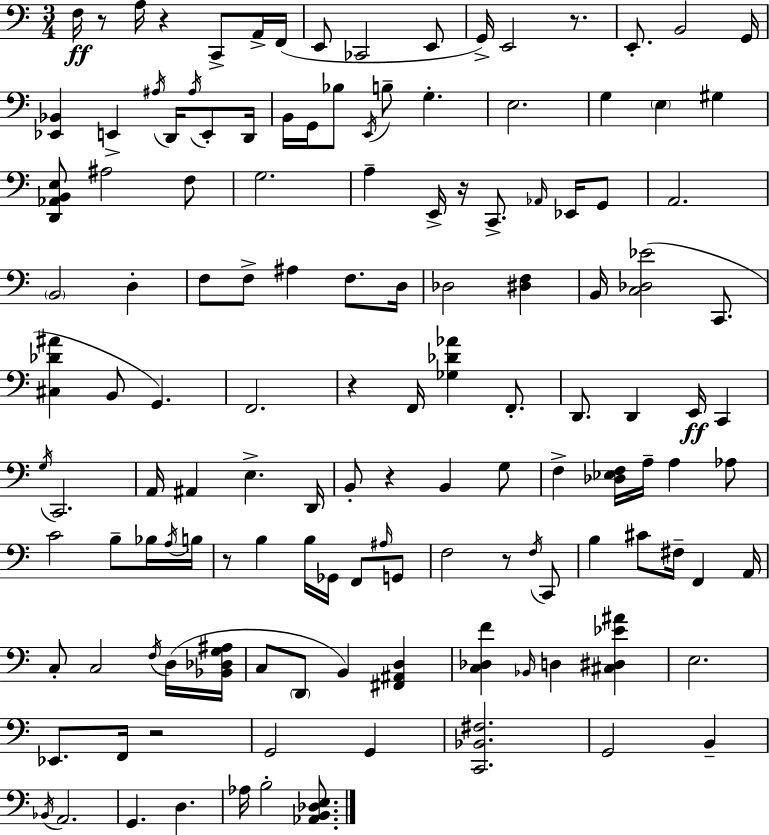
X:1
T:
M:3/4
L:1/8
K:C clef=bass
!ff!F,/2 z A,/2 z2 !accent!C,, !accent!A,,/2 (F,,/2 | E,, _C,,4 E,, | !accent!G,,/2) E,,4 z3/2 | .E,,3/2 B,,4 G,,/2 |
[_E,,_B,,]2 !accent!=E,,2 {/^A,/2} D,,/2 {/^A,/2} .=E,, D,,/2 | B,,/2 G,,/2 _B, {/E,,/2} !tenuto!=B, .G,3 | E,6 | G,2 E,2 ^G,2 |
[D,,_A,,B,,E,] ^A,4 F, | G,6 | !tenuto!A,2 !accent!E,,/2 z/2 !accent!C,,3/2 {_A,,/2} _E,,/2 G,, | A,,6 |
B,,4 .D,2 | F, !accent!F, ^A,2 F,3/2 D,/2 | _D,4 [^D,F,]2 | B,,/2 ([C,_D,_E]4 C,,3/2 |
[^C,_D^A]2 B,, G,,3) | F,,6 | z2 F,,/2 [_G,_D_A]2 .F,,3/2 | D,,3/2 D,,2 !ff!E,,/2 C,,2 |
{/G,/2} C,,6 | A,,/2 ^A,,2 !accent!E,3 D,,/2 | .B,, z2 B,,2 G, | !accent!F,2 [_D,_E,F,]/2 !tenuto!A,/2 A,2 _A, |
C4 !tenuto!B, _B,/2 {/A,/2} =B,/2 | z B,2 B,/2 _G,,/2 F,, {^A,/2} =G,, | F,4 z {/F,/2} C,, | B,2 ^C !tenuto!^F,/2 =F,,2 A,,/2 |
.C, C,4 {/F,/2} (D,/2 [_B,,_D,G,^A,]/2 | C, D,, B,,2) [^F,,^A,,D,]2 | [C,_D,F]2 {_B,,/2} =D,2 [^C,^D,_E^A]2 | E,6 |
_E,,3/2 F,,/2 z4 | G,,4 G,,2 | [C,,_B,,^F,]6 | G,,4 !tenuto!B,,2 |
{/_B,,/2} A,,6 | G,,3 D,3 | _A,/2 .B,4 [_A,,B,,_D,E,]3/2 |]